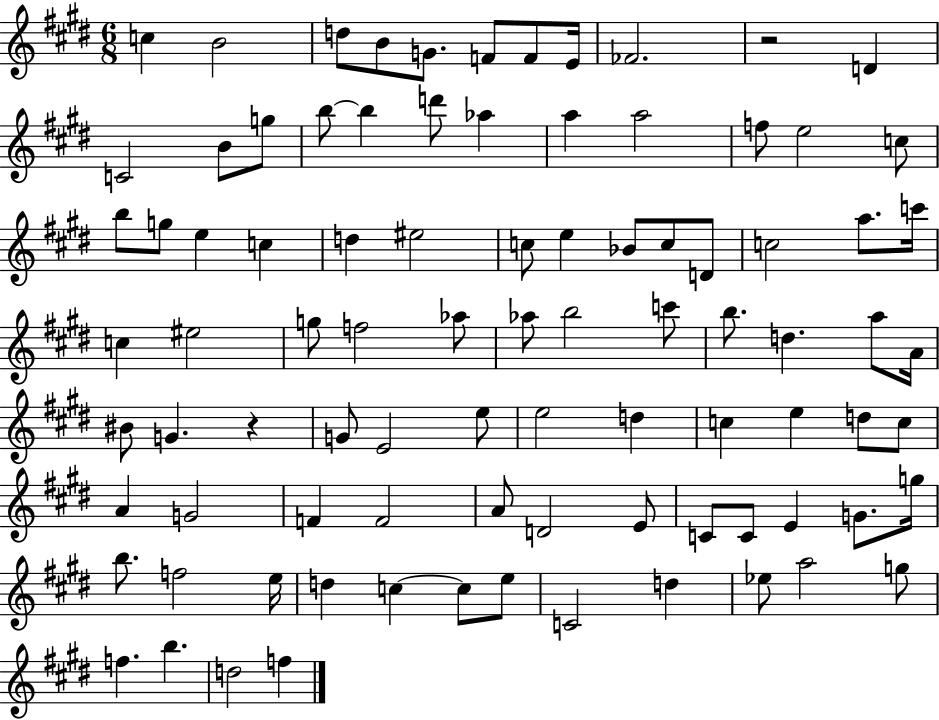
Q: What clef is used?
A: treble